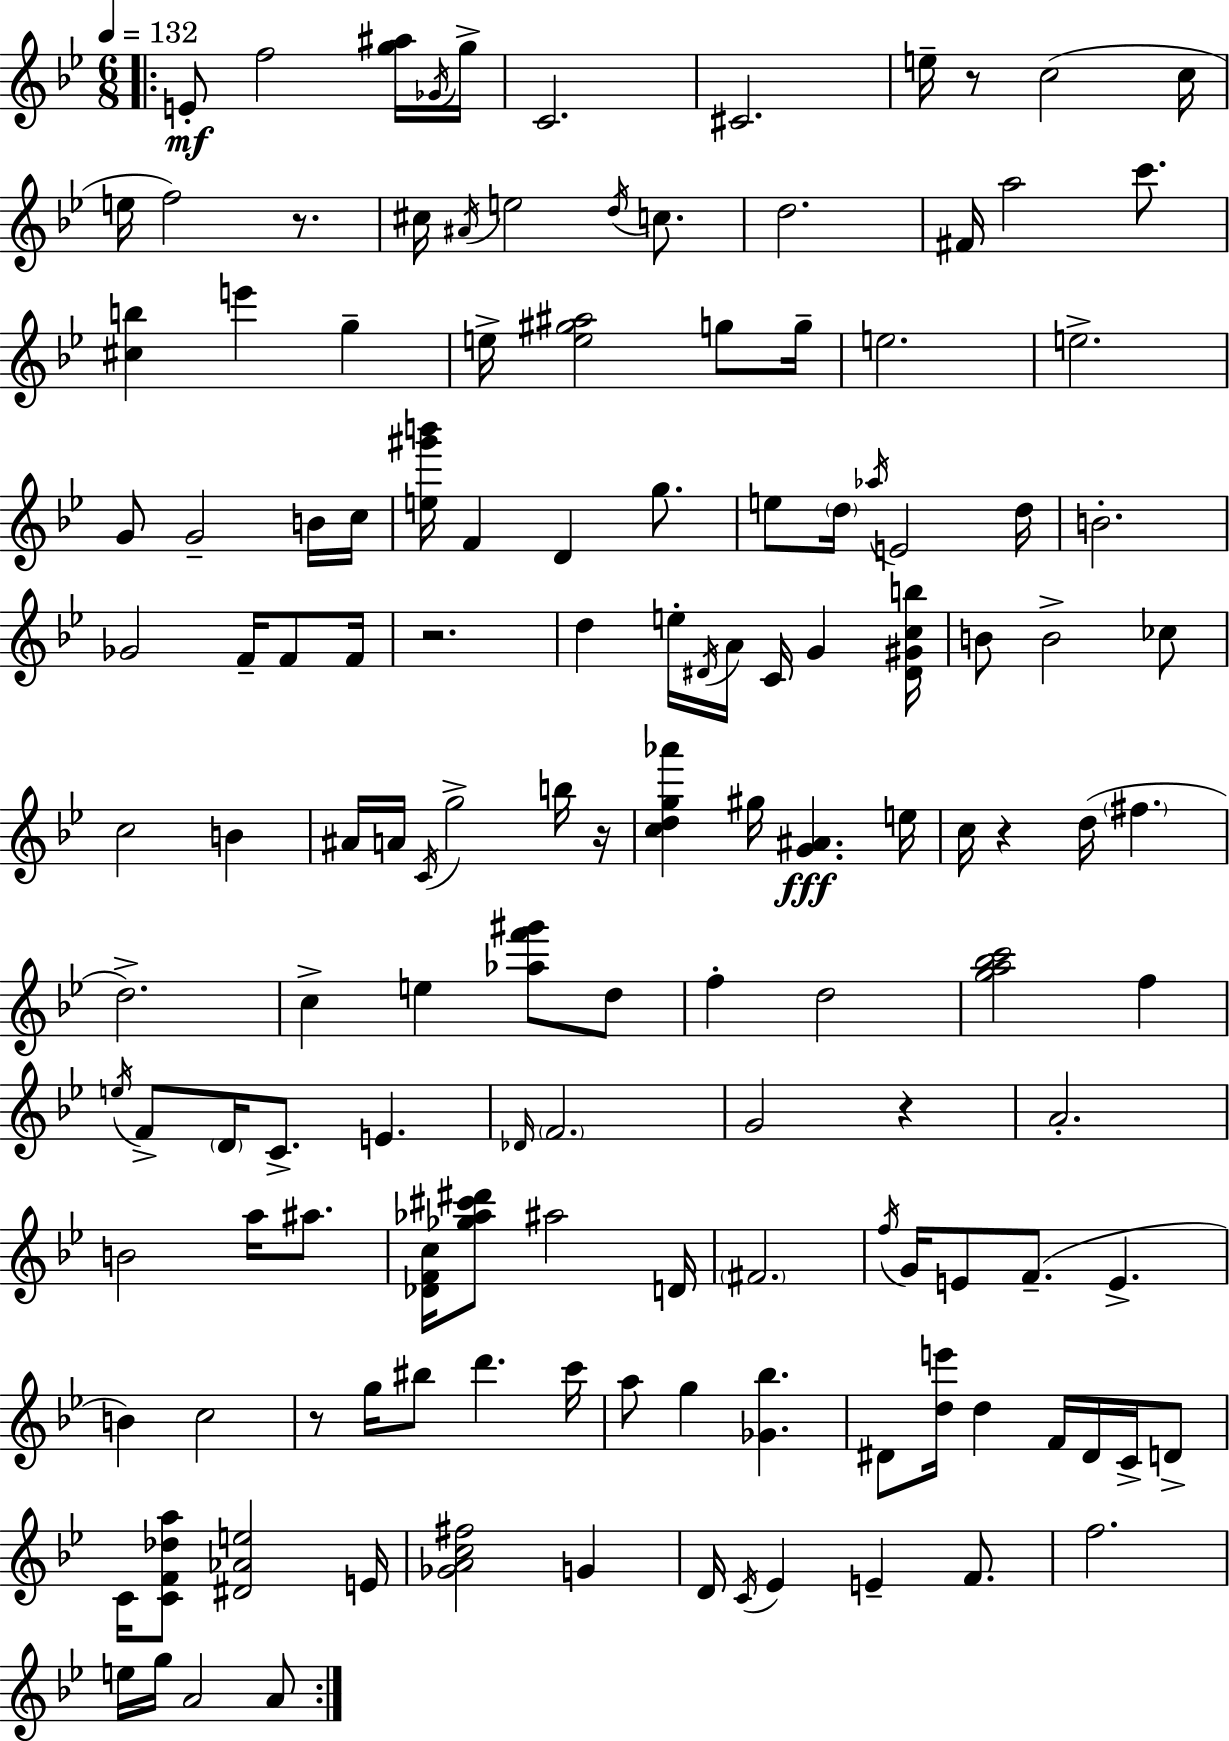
{
  \clef treble
  \numericTimeSignature
  \time 6/8
  \key g \minor
  \tempo 4 = 132
  \repeat volta 2 { \bar ".|:" e'8-.\mf f''2 <g'' ais''>16 \acciaccatura { ges'16 } g''16-> | c'2. | cis'2. | e''16-- r8 c''2( c''16 | \break e''16 f''2) r8. | cis''16 \acciaccatura { ais'16 } e''2 \acciaccatura { d''16 } c''8. | d''2. | fis'16 a''2 c'''8. | \break <cis'' b''>4 e'''4 g''4-- | e''16-> <e'' gis'' ais''>2 g''8 g''16-- | e''2. | e''2.-> | \break g'8 g'2-- b'16 c''16 | <e'' gis''' b'''>16 f'4 d'4 g''8. | e''8 \parenthesize d''16 \acciaccatura { aes''16 } e'2 d''16 | b'2.-. | \break ges'2 f'16-- f'8 f'16 | r2. | d''4 e''16-. \acciaccatura { dis'16 } a'16 c'16 g'4 <dis' gis' c'' b''>16 | b'8 b'2-> ces''8 | \break c''2 b'4 | ais'16 a'16 \acciaccatura { c'16 } g''2-> b''16 r16 | <c'' d'' g'' aes'''>4 gis''16 <g' ais'>4.\fff e''16 | c''16 r4 d''16( \parenthesize fis''4. | \break d''2.->) | c''4-> e''4 <aes'' f''' gis'''>8 d''8 | f''4-. d''2 | <g'' a'' bes'' c'''>2 f''4 | \break \acciaccatura { e''16 } f'8-> \parenthesize d'16 c'8.-> e'4. | \grace { des'16 } \parenthesize f'2. | g'2 r4 | a'2.-. | \break b'2 a''16 ais''8. | <des' f' c''>16 <ges'' aes'' cis''' dis'''>8 ais''2 d'16 | \parenthesize fis'2. | \acciaccatura { f''16 } g'16 e'8 f'8.--( e'4.-> | \break b'4) c''2 | r8 g''16 bis''8 d'''4. c'''16 | a''8 g''4 <ges' bes''>4. | dis'8 <d'' e'''>16 d''4 f'16 dis'16 c'16-> d'8-> | \break c'16 <c' f' des'' a''>8 <dis' aes' e''>2 e'16 | <ges' a' c'' fis''>2 g'4 | d'16 \acciaccatura { c'16 } ees'4 e'4-- f'8. | f''2. | \break e''16 g''16 a'2 a'8 | }
}